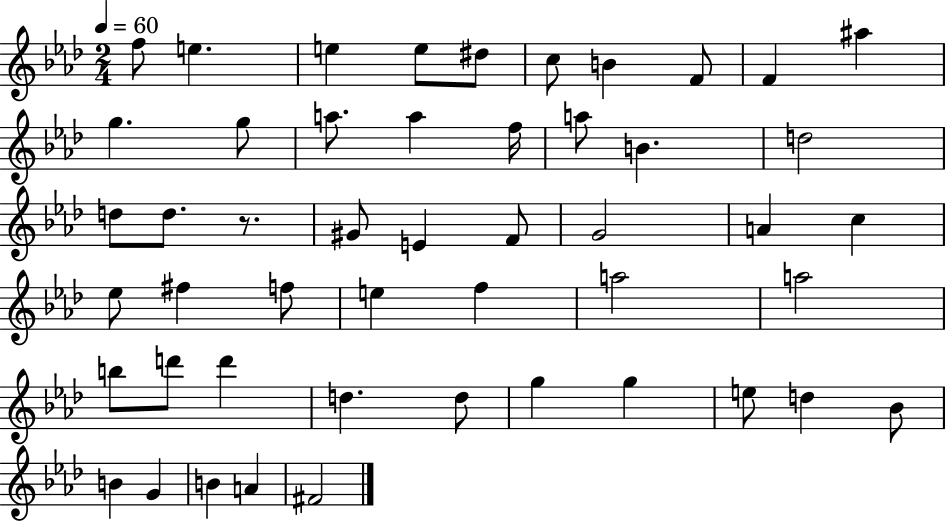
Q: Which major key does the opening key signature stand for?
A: Ab major